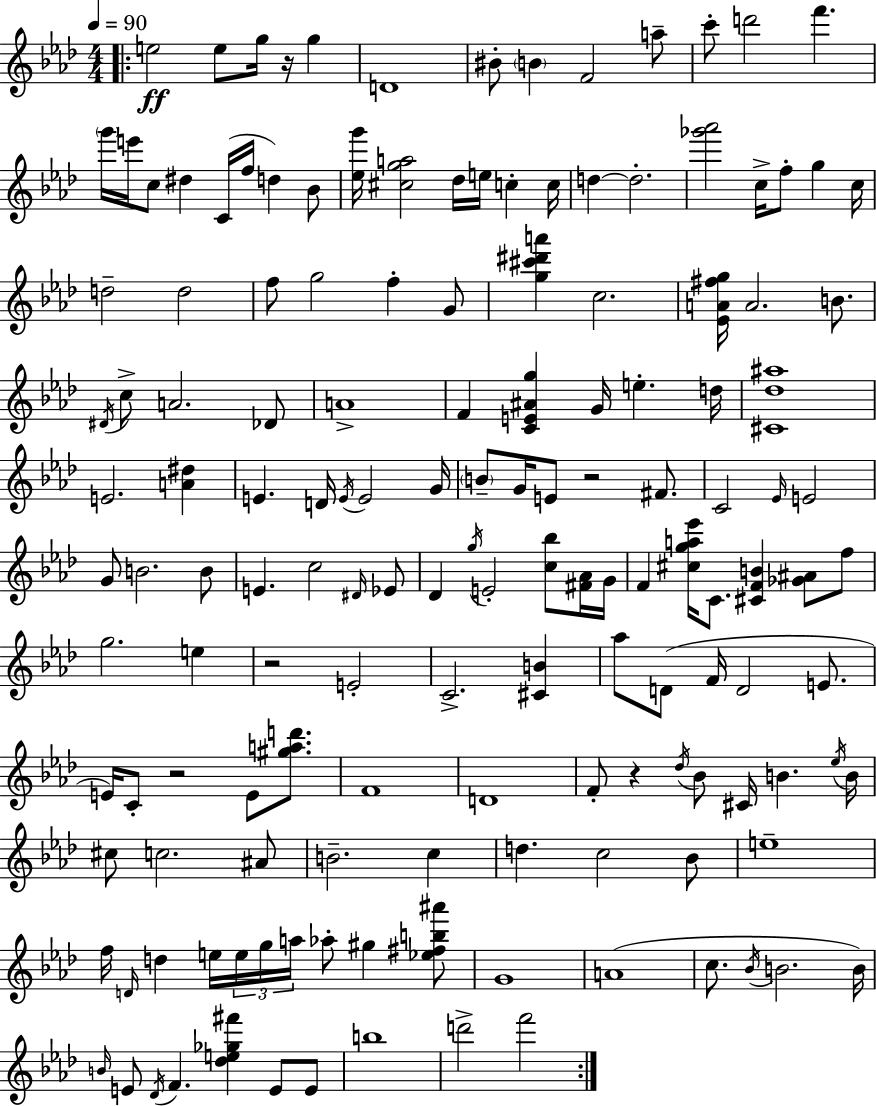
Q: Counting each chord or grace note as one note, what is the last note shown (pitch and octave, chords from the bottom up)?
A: F6